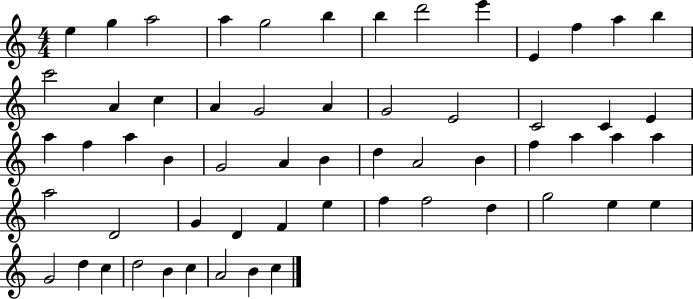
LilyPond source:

{
  \clef treble
  \numericTimeSignature
  \time 4/4
  \key c \major
  e''4 g''4 a''2 | a''4 g''2 b''4 | b''4 d'''2 e'''4 | e'4 f''4 a''4 b''4 | \break c'''2 a'4 c''4 | a'4 g'2 a'4 | g'2 e'2 | c'2 c'4 e'4 | \break a''4 f''4 a''4 b'4 | g'2 a'4 b'4 | d''4 a'2 b'4 | f''4 a''4 a''4 a''4 | \break a''2 d'2 | g'4 d'4 f'4 e''4 | f''4 f''2 d''4 | g''2 e''4 e''4 | \break g'2 d''4 c''4 | d''2 b'4 c''4 | a'2 b'4 c''4 | \bar "|."
}